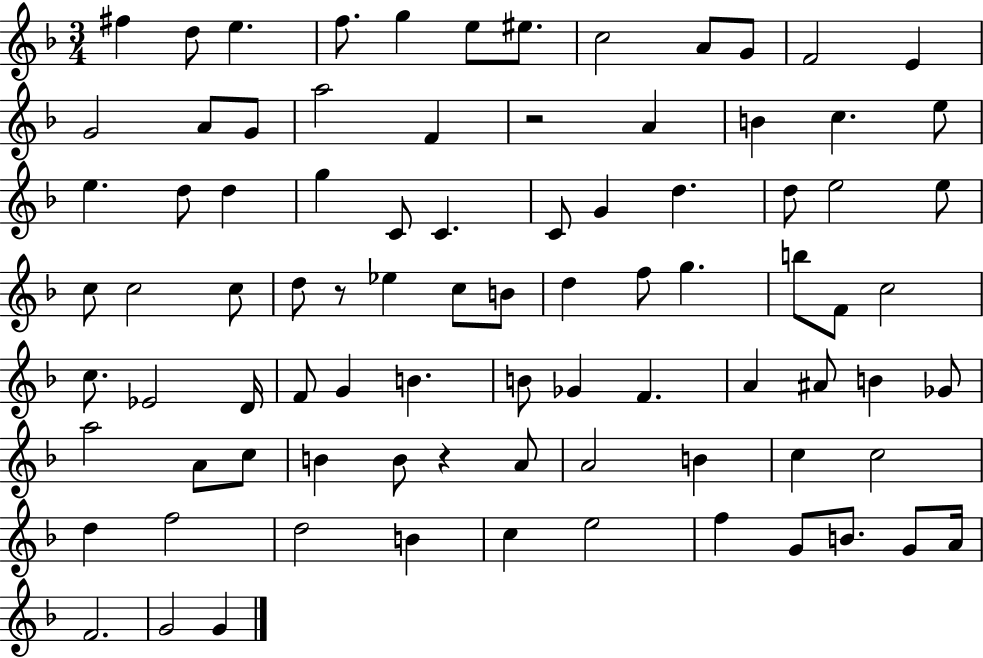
{
  \clef treble
  \numericTimeSignature
  \time 3/4
  \key f \major
  fis''4 d''8 e''4. | f''8. g''4 e''8 eis''8. | c''2 a'8 g'8 | f'2 e'4 | \break g'2 a'8 g'8 | a''2 f'4 | r2 a'4 | b'4 c''4. e''8 | \break e''4. d''8 d''4 | g''4 c'8 c'4. | c'8 g'4 d''4. | d''8 e''2 e''8 | \break c''8 c''2 c''8 | d''8 r8 ees''4 c''8 b'8 | d''4 f''8 g''4. | b''8 f'8 c''2 | \break c''8. ees'2 d'16 | f'8 g'4 b'4. | b'8 ges'4 f'4. | a'4 ais'8 b'4 ges'8 | \break a''2 a'8 c''8 | b'4 b'8 r4 a'8 | a'2 b'4 | c''4 c''2 | \break d''4 f''2 | d''2 b'4 | c''4 e''2 | f''4 g'8 b'8. g'8 a'16 | \break f'2. | g'2 g'4 | \bar "|."
}